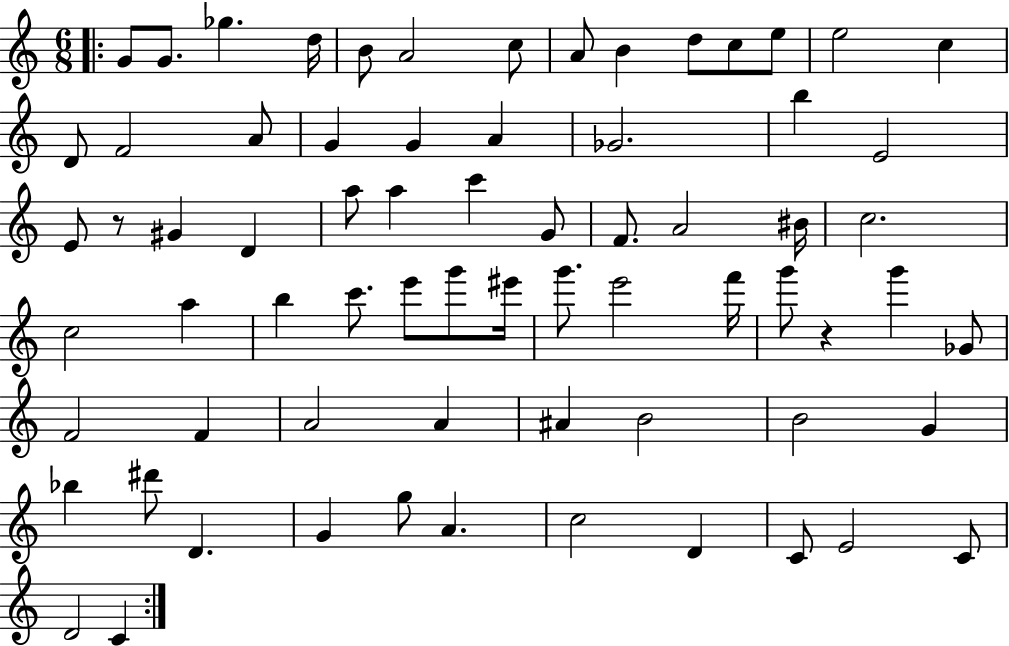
X:1
T:
M:6/8
L:1/8
K:C
|: G G3/2 _g3 d/2 | B A4 c | A B2 d c e | e4 c2 |
D F4 A | G2 G2 A2 | _G6 | b2 E4 |
E z ^G2 D2 | a a2 c'2 G | F3/2 A4 ^B/2 | c6 |
c4 a2 | b2 c'3/2 e' g' ^e'/2 | g'3/2 e'4 f'/2 | g' z2 g'2 _G |
F4 F2 | A4 A2 | ^A2 B4 | B4 G2 |
_b2 ^d' =D3 | G2 g A3 | c4 D2 | C E4 C |
D4 C2 :|